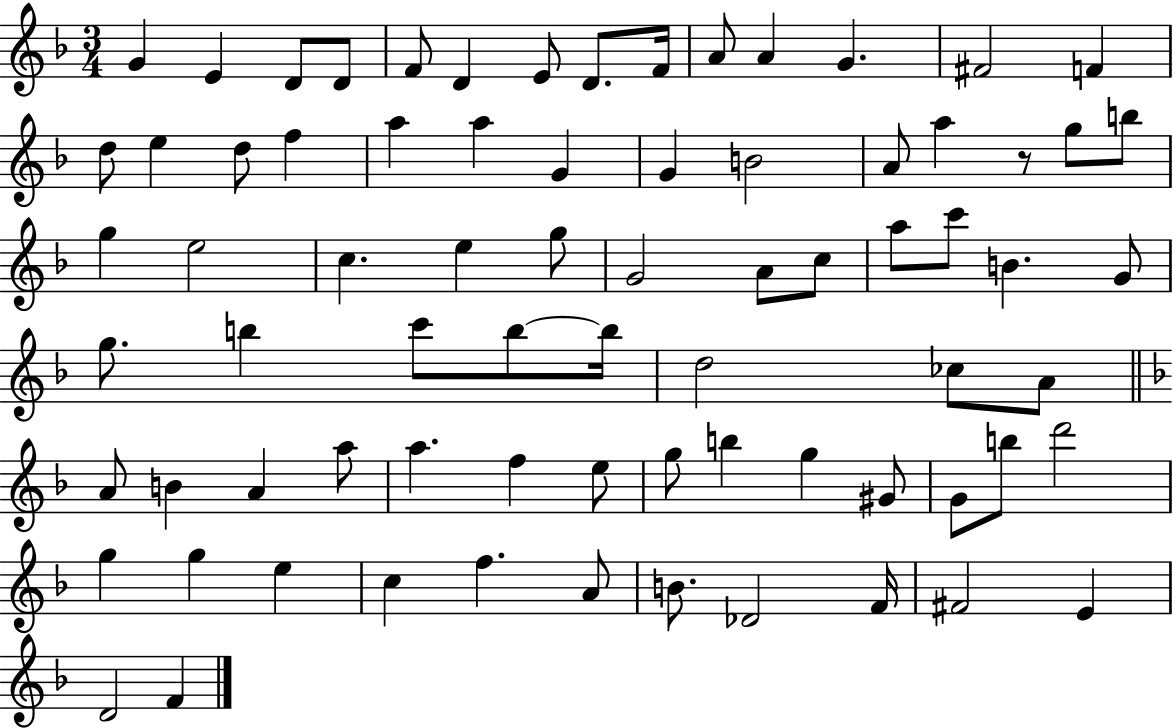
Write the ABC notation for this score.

X:1
T:
M:3/4
L:1/8
K:F
G2 E2 D D | F D2 E D3/2 F/2 | A A2 G3 | ^F4 =F2 |
d e2 d f2 | a2 a2 G2 | G2 =B4 | A a2 z g =b |
g2 e4 | c3 e2 g | G4 A c | a c' =B3 G |
g3/2 =b2 c' =b- =b/2 | d4 _c A ||
K:F
A =B2 A2 a | a3 f2 e | g =b2 g2 ^G | G =b d'4 |
g2 g2 e2 | c2 f3 A | =B3/2 _D4 F/2 | ^F4 E2 |
D4 F2 |]